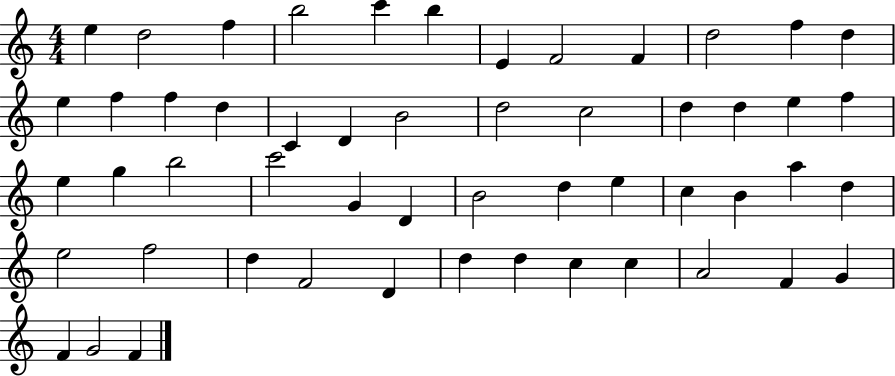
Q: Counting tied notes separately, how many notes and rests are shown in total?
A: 53